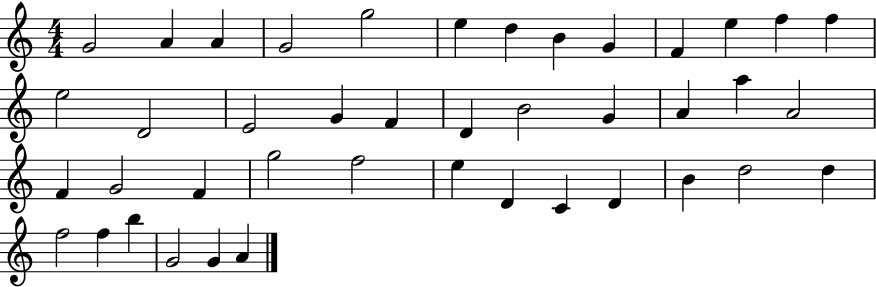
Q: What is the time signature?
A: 4/4